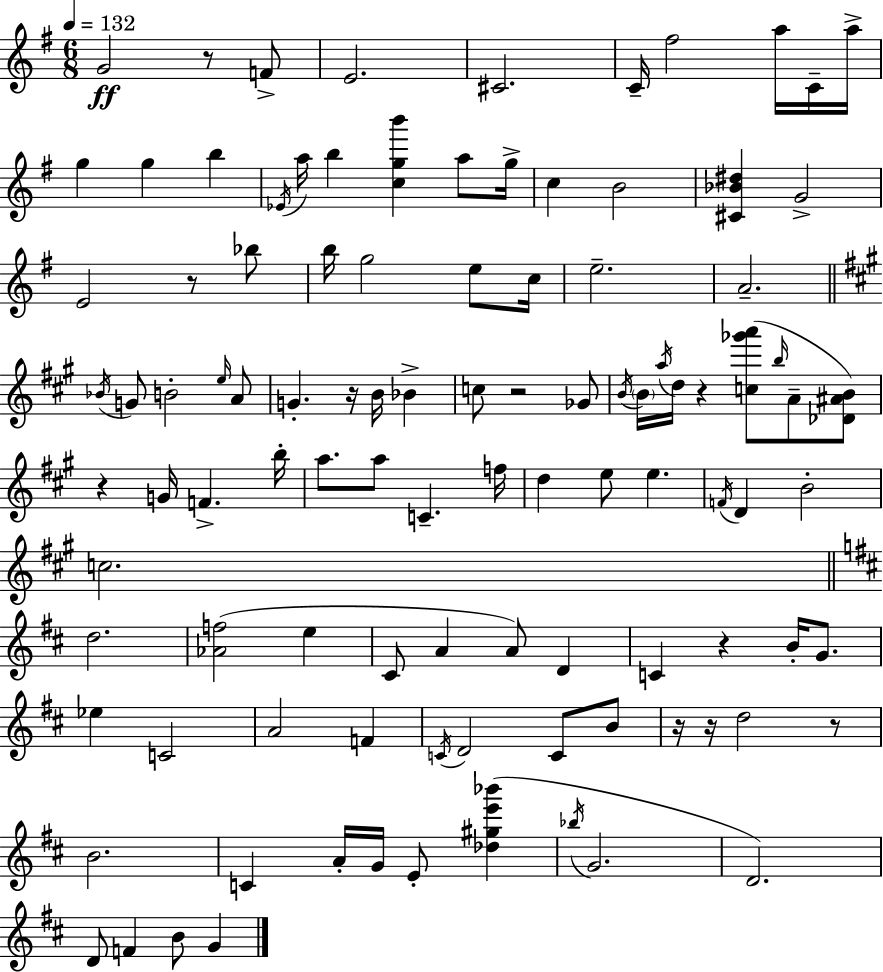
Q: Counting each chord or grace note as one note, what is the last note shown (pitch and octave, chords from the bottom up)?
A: G4